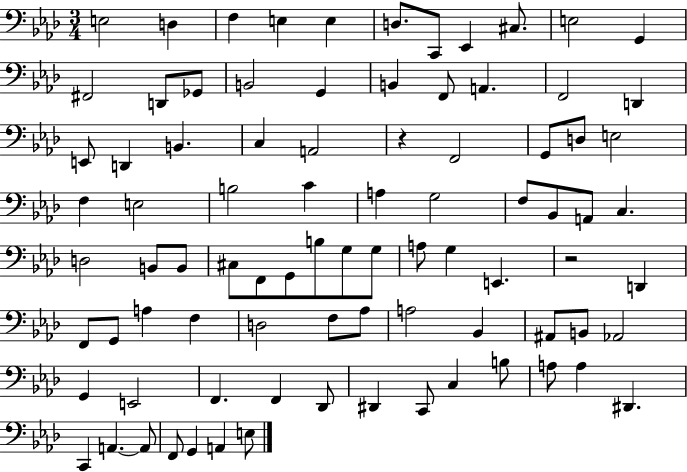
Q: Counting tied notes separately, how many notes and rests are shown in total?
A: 86